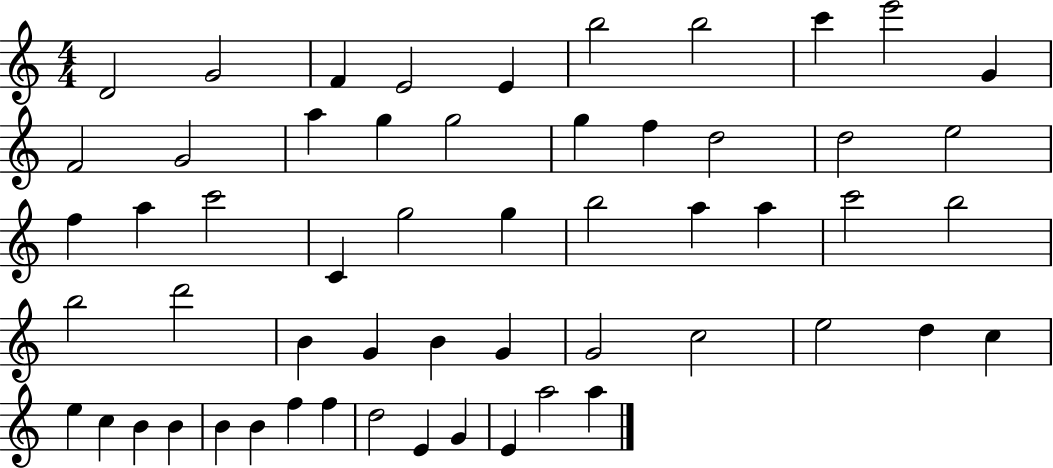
{
  \clef treble
  \numericTimeSignature
  \time 4/4
  \key c \major
  d'2 g'2 | f'4 e'2 e'4 | b''2 b''2 | c'''4 e'''2 g'4 | \break f'2 g'2 | a''4 g''4 g''2 | g''4 f''4 d''2 | d''2 e''2 | \break f''4 a''4 c'''2 | c'4 g''2 g''4 | b''2 a''4 a''4 | c'''2 b''2 | \break b''2 d'''2 | b'4 g'4 b'4 g'4 | g'2 c''2 | e''2 d''4 c''4 | \break e''4 c''4 b'4 b'4 | b'4 b'4 f''4 f''4 | d''2 e'4 g'4 | e'4 a''2 a''4 | \break \bar "|."
}